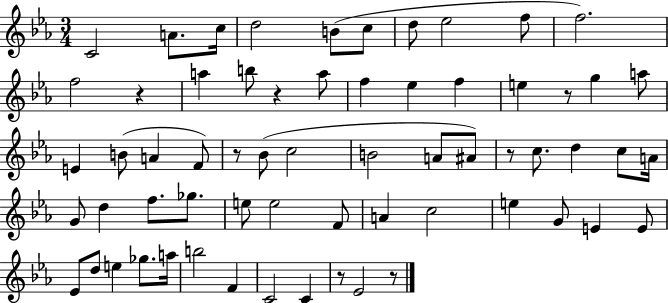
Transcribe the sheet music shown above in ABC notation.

X:1
T:
M:3/4
L:1/8
K:Eb
C4 =A3/2 c/2 | d4 (=B c | d e4 f | f6) |
f4 z2 | =a2 =b z2 =a | f2 e2 f2 | =e2 z g2 =a |
=E2 (=B =A2 F) | z (B c4 | =B4 =A ^A) | z c3/2 d2 c =A/2 |
G d2 f3/2 _g3/2 | =e =e4 F | =A2 c4 | =e2 G =E2 =E |
E d =e2 _g3/2 =a/2 | =b4 F2 | C4 C2 | z E4 z |]